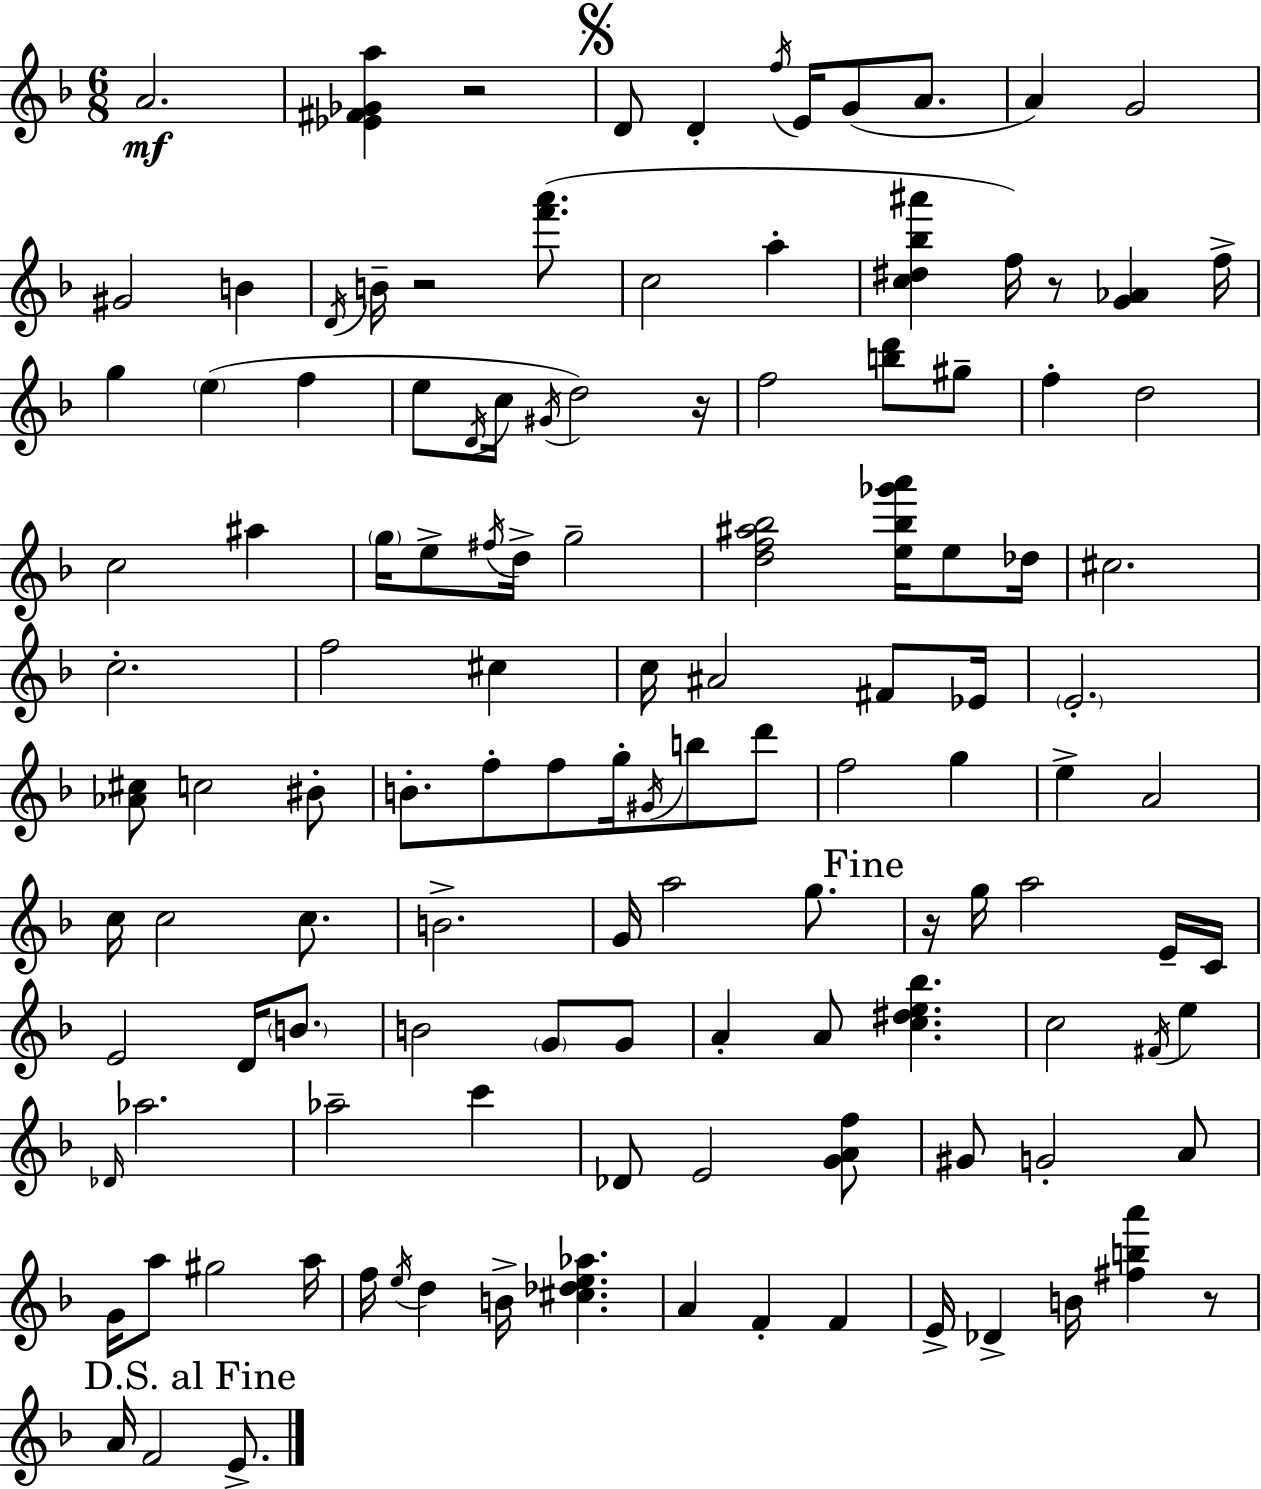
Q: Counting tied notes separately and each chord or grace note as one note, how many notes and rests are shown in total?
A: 126